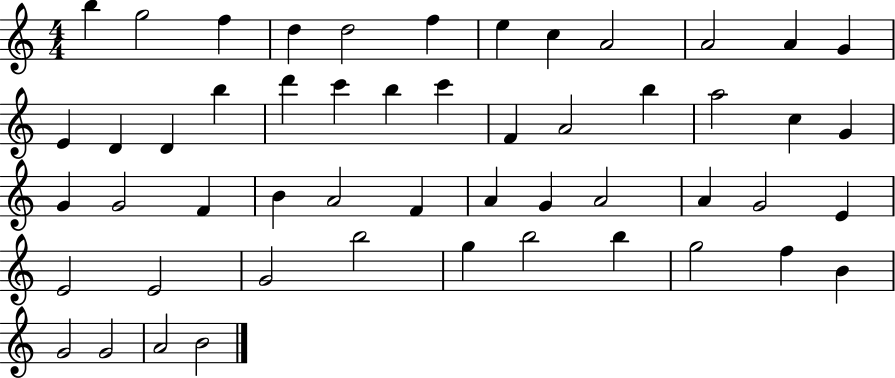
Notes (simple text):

B5/q G5/h F5/q D5/q D5/h F5/q E5/q C5/q A4/h A4/h A4/q G4/q E4/q D4/q D4/q B5/q D6/q C6/q B5/q C6/q F4/q A4/h B5/q A5/h C5/q G4/q G4/q G4/h F4/q B4/q A4/h F4/q A4/q G4/q A4/h A4/q G4/h E4/q E4/h E4/h G4/h B5/h G5/q B5/h B5/q G5/h F5/q B4/q G4/h G4/h A4/h B4/h